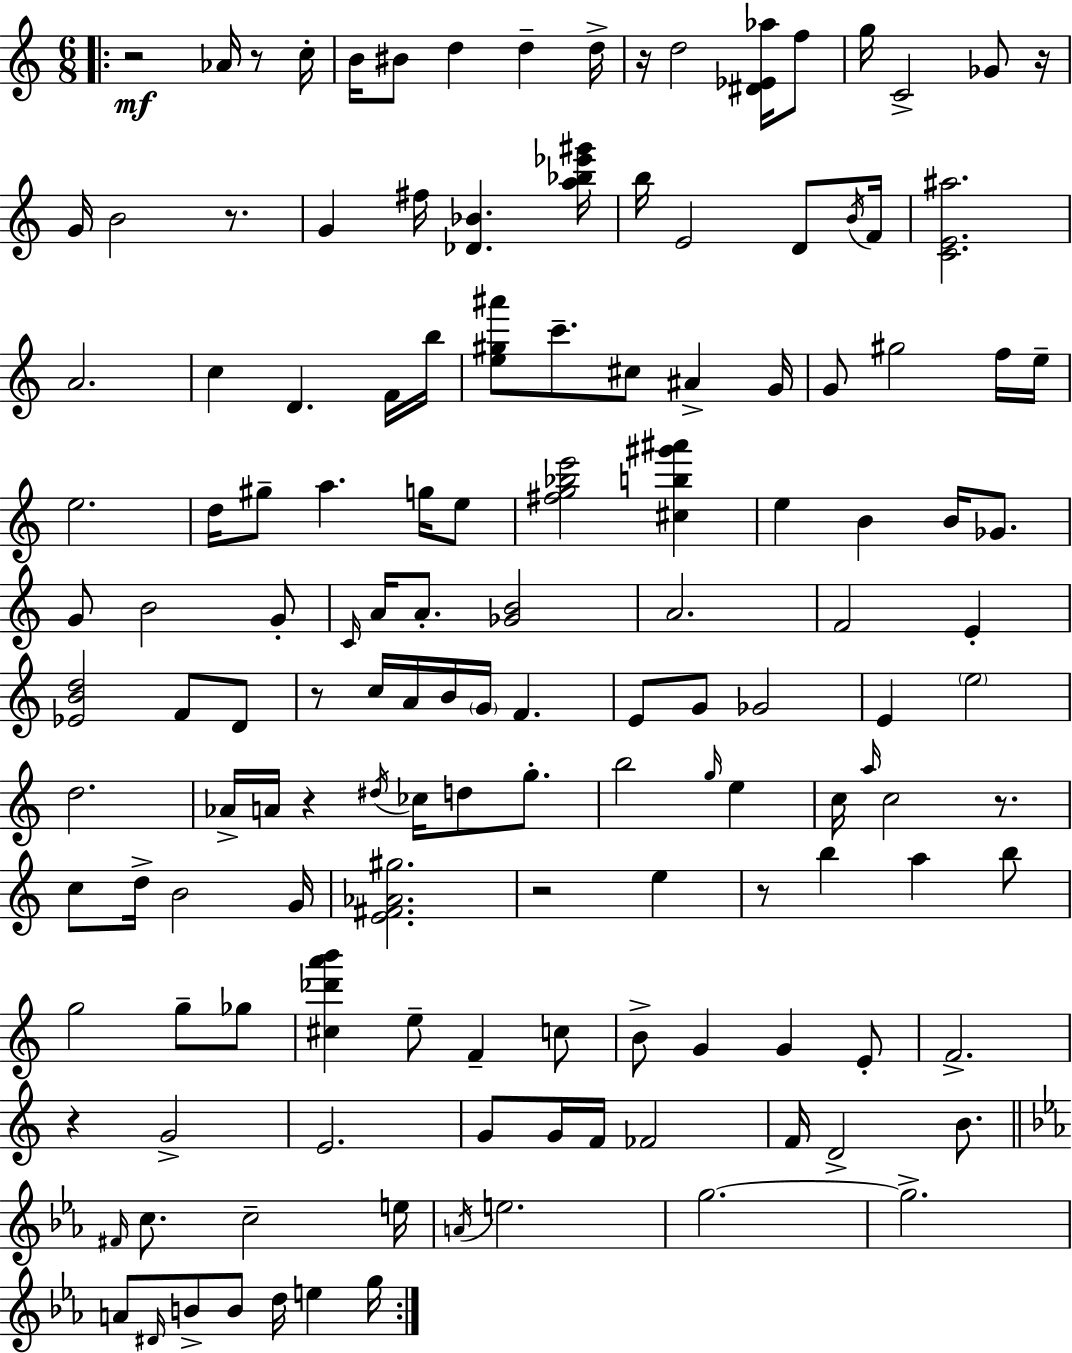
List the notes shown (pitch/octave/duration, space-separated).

R/h Ab4/s R/e C5/s B4/s B#4/e D5/q D5/q D5/s R/s D5/h [D#4,Eb4,Ab5]/s F5/e G5/s C4/h Gb4/e R/s G4/s B4/h R/e. G4/q F#5/s [Db4,Bb4]/q. [A5,Bb5,Eb6,G#6]/s B5/s E4/h D4/e {B4/s} F4/s [C4,E4,A#5]/h. A4/h. C5/q D4/q. F4/s B5/s [E5,G#5,A#6]/e C6/e. C#5/e A#4/q G4/s G4/e G#5/h F5/s E5/s E5/h. D5/s G#5/e A5/q. G5/s E5/e [F#5,G5,Bb5,E6]/h [C#5,B5,G#6,A#6]/q E5/q B4/q B4/s Gb4/e. G4/e B4/h G4/e {C4/s} A4/s A4/e. [Gb4,B4]/h A4/h. F4/h E4/q [Eb4,B4,D5]/h F4/e D4/e R/e C5/s A4/s B4/s G4/s F4/q. E4/e G4/e Gb4/h E4/q E5/h D5/h. Ab4/s A4/s R/q {D#5/s} Cb5/s D5/e G5/e. B5/h {G5/s} E5/q C5/s {A5/s} C5/h R/e. C5/e D5/s B4/h G4/s [E4,F#4,Ab4,G#5]/h. R/h E5/q R/e B5/q A5/q B5/e G5/h G5/e Gb5/e [C#5,Db6,A6,B6]/q E5/e F4/q C5/e B4/e G4/q G4/q E4/e F4/h. R/q G4/h E4/h. G4/e G4/s F4/s Fb4/h F4/s D4/h B4/e. {F#4/s} C5/e. C5/h E5/s {A4/s} E5/h. G5/h. G5/h. A4/e {D#4/s} B4/e B4/e D5/s E5/q G5/s